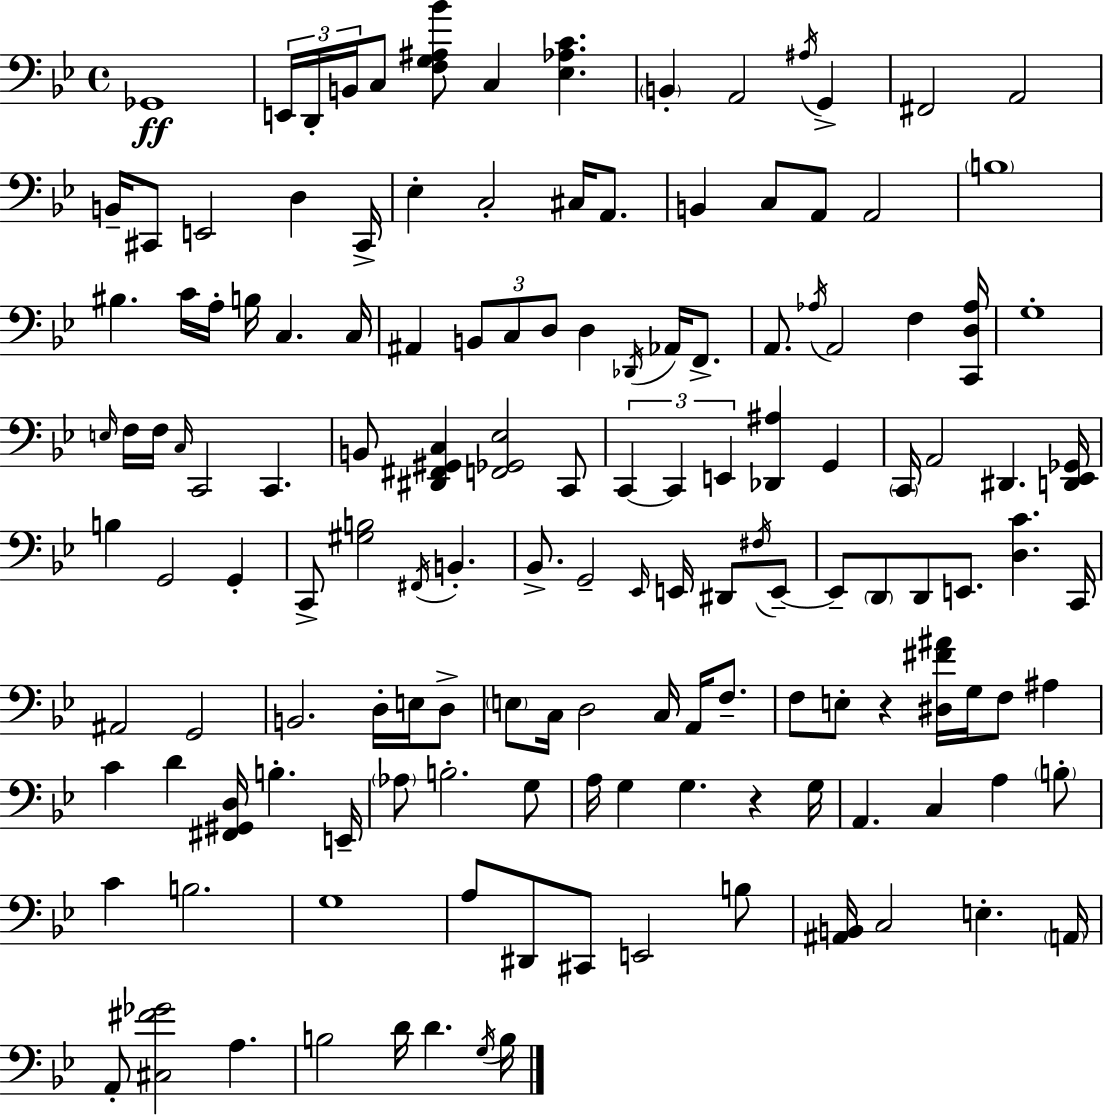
Gb2/w 3(E2/s D2/s B2/s) C3/e [F3,G3,A#3,Bb4]/e C3/q [Eb3,Ab3,C4]/q. B2/q A2/h {A#3/s} G2/q F#2/h A2/h B2/s C#2/e E2/h D3/q C#2/s Eb3/q C3/h C#3/s A2/e. B2/q C3/e A2/e A2/h B3/w B#3/q. C4/s A3/s B3/s C3/q. C3/s A#2/q 3(B2/e C3/e D3/e) D3/q {Db2/s} Ab2/s F2/e. A2/e. {Ab3/s} A2/h F3/q [C2,D3,Ab3]/s G3/w {E3/s} F3/s F3/s {C3/s} C2/h C2/q. B2/e [D#2,F#2,G#2,C3]/q [F2,Gb2,Eb3]/h C2/e 3(C2/q C2/q E2/q) [Db2,A#3]/q G2/q C2/s A2/h D#2/q. [D2,Eb2,Gb2]/s B3/q G2/h G2/q C2/e [G#3,B3]/h {F#2/s} B2/q. Bb2/e. G2/h {Eb2/s} E2/s D#2/e {F#3/s} E2/e E2/e D2/e D2/e E2/e. [D3,C4]/q. C2/s A#2/h G2/h B2/h. D3/s E3/s D3/e E3/e C3/s D3/h C3/s A2/s F3/e. F3/e E3/e R/q [D#3,F#4,A#4]/s G3/s F3/e A#3/q C4/q D4/q [F#2,G#2,D3]/s B3/q. E2/s Ab3/e B3/h. G3/e A3/s G3/q G3/q. R/q G3/s A2/q. C3/q A3/q B3/e C4/q B3/h. G3/w A3/e D#2/e C#2/e E2/h B3/e [A#2,B2]/s C3/h E3/q. A2/s A2/e [C#3,F#4,Gb4]/h A3/q. B3/h D4/s D4/q. {G3/s} B3/s